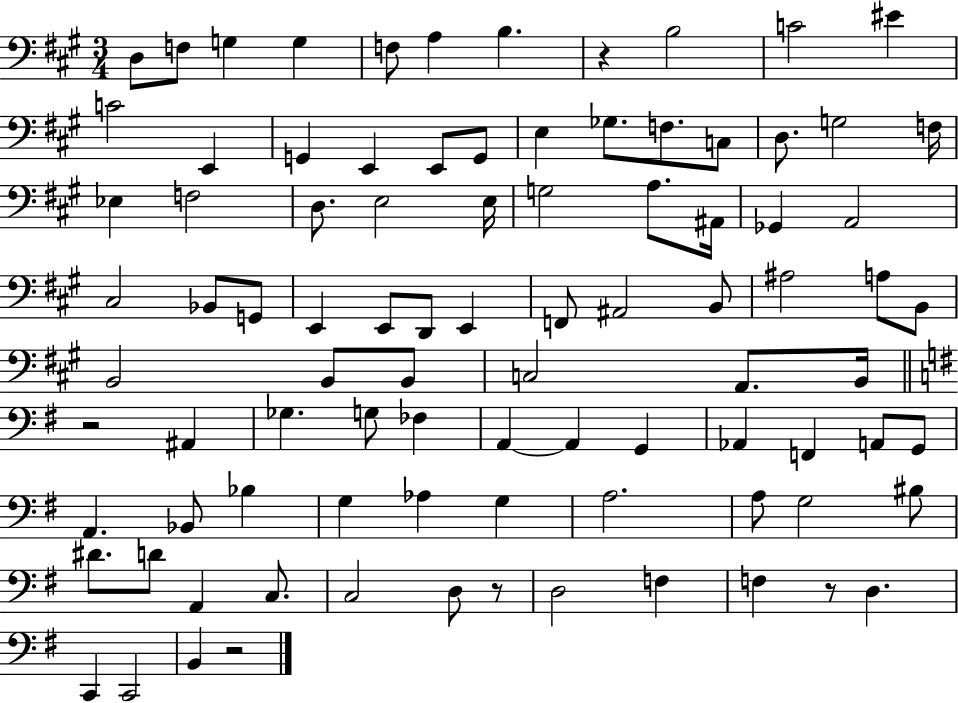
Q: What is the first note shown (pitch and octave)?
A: D3